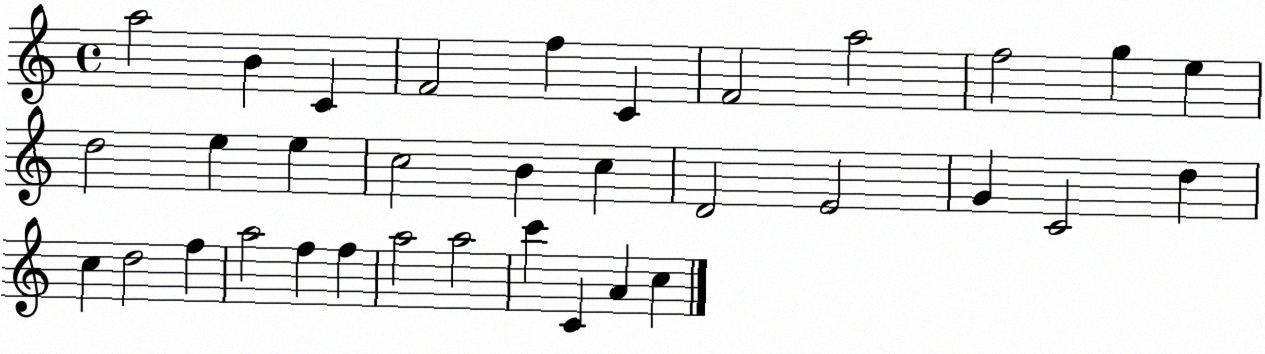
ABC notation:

X:1
T:
M:C
L:1/8
K:C
a4 B2 C2 | F4 f2 C2 | F4 a4 | f4 g2 e2 |
d4 e2 e2 | c4 B2 c2 | D4 E4 | G2 C4 d2 |
c2 d4 f2 | a4 f2 f2 | a4 a4 | c'2 C2 A2 c2 |]